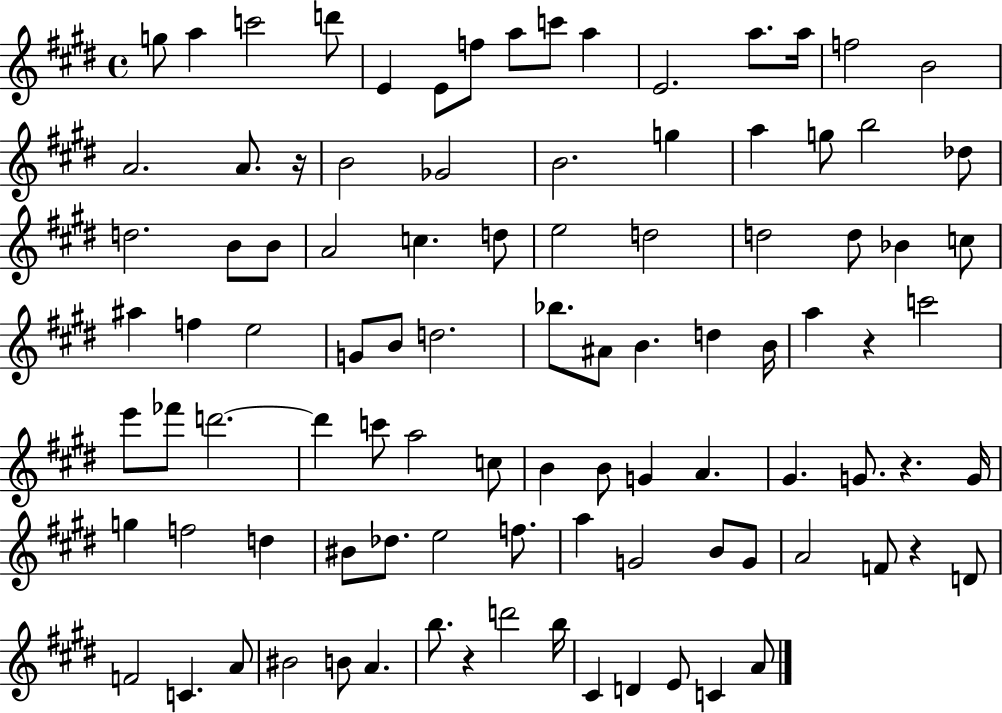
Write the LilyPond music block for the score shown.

{
  \clef treble
  \time 4/4
  \defaultTimeSignature
  \key e \major
  g''8 a''4 c'''2 d'''8 | e'4 e'8 f''8 a''8 c'''8 a''4 | e'2. a''8. a''16 | f''2 b'2 | \break a'2. a'8. r16 | b'2 ges'2 | b'2. g''4 | a''4 g''8 b''2 des''8 | \break d''2. b'8 b'8 | a'2 c''4. d''8 | e''2 d''2 | d''2 d''8 bes'4 c''8 | \break ais''4 f''4 e''2 | g'8 b'8 d''2. | bes''8. ais'8 b'4. d''4 b'16 | a''4 r4 c'''2 | \break e'''8 fes'''8 d'''2.~ | d'''4 c'''8 a''2 c''8 | b'4 b'8 g'4 a'4. | gis'4. g'8. r4. g'16 | \break g''4 f''2 d''4 | bis'8 des''8. e''2 f''8. | a''4 g'2 b'8 g'8 | a'2 f'8 r4 d'8 | \break f'2 c'4. a'8 | bis'2 b'8 a'4. | b''8. r4 d'''2 b''16 | cis'4 d'4 e'8 c'4 a'8 | \break \bar "|."
}